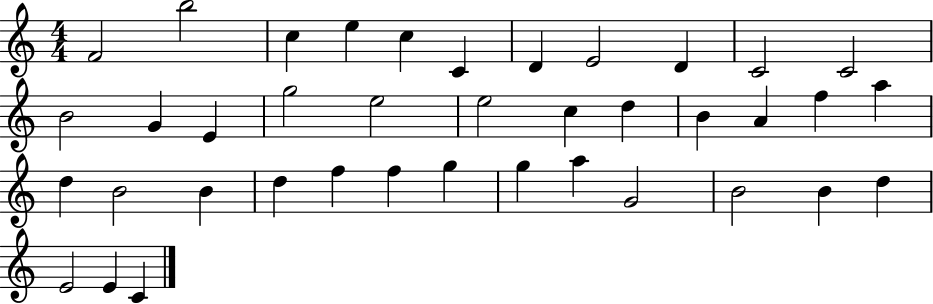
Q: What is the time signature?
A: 4/4